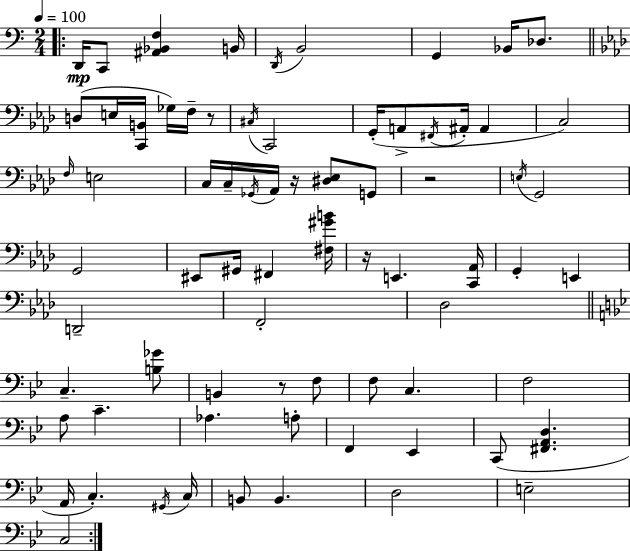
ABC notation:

X:1
T:
M:2/4
L:1/8
Q:1/4=100
K:C clef=bass
|: !mp!D,,/2 C,, [^A,,_B,,F,]2 =B,,/2 | {/D,,/2} B,,4 | G,,2 _B,,/2 _D,3/2 ||
K:Ab clef=bass
(=D, =E,/2 [C,,=B,,]/2 _G,/2) !tenuto!F,/2 z | {/^C,/2} =C,,4 | (.G,,/2 !accent!=A,, {/^F,,/2} .^A,,/2 ^A,,2 | C,4) |
{F,/2} =E,4 | C,/2 !tenuto!C,/2 {/_G,,/2} A,,/2 z/2 [^D,E,] =G,, | z4 | {/=E,/2} G,,4 |
G,,4 | ^E,, ^G,,/2 ^F,,2 [^F,^G=B]/2 | z/2 =E,,3 [C,,A,,]/2 | .G,,2 =E,,2 |
!tenuto!=D,,4 | .F,,4 | D,4 ||
K:Bb clef=bass
!tenuto!C,3 [=B,_G] | =B,,2 z F, | F, C,3 | F,4 |
A, !tenuto!C3 | _A,3 .=A, | F,,2 E,,2 | (C,, [^F,,A,,D,]3 |
A,,/2 .C,3) {/^G,,/2} C,/2 | =B,, =B,,3 | D,4 | !tenuto!=E,4 |
C,4 :|